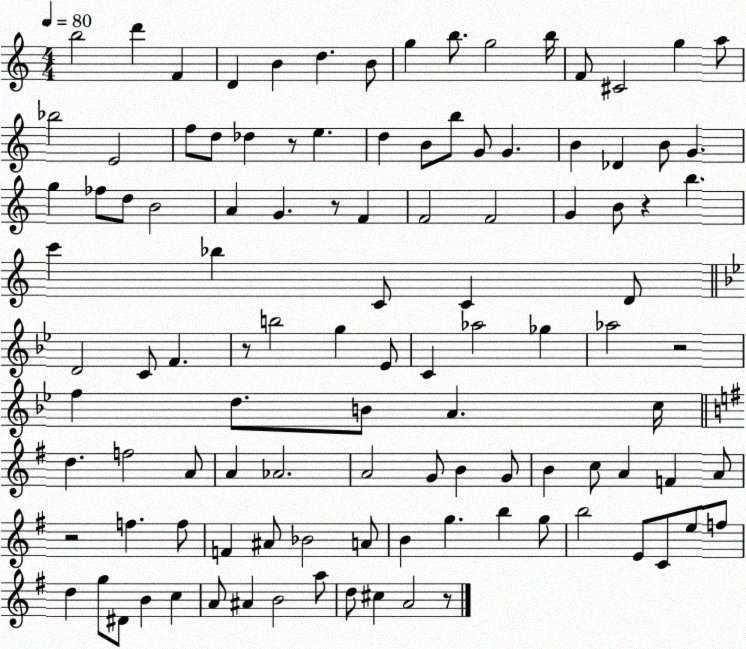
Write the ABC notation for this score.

X:1
T:
M:4/4
L:1/8
Q:1/4=80
K:C
b4 d'2 F2 | D2 B2 d3 B | g2 b3/2 g4 b/2 | F ^C4 g2 a |
_b4 E4 | f d _d2 z e3 | d2 B b G G3 | B2 _D2 B G3 |
g2 _f d B4 | A2 G3 z F2 | F4 F4 | G2 B z2 b3 |
c'2 _b2 C C2 D ||
K:Bb
D4 C F3 | z =b4 g2 E | C2 _a4 _g2 | _a4 z4 |
f2 d3/2 =B A3 c/2 ||
K:Em
d3 =f4 A | A2 _A6 | A4 G B2 G | B2 c A2 =F2 A |
z4 =f3 =f | =F2 ^A _B4 =A | B2 g3 b2 g | b4 E C e =f |
d2 g ^D B2 c2 | A ^A2 B4 =a | d ^c2 A4 z |]